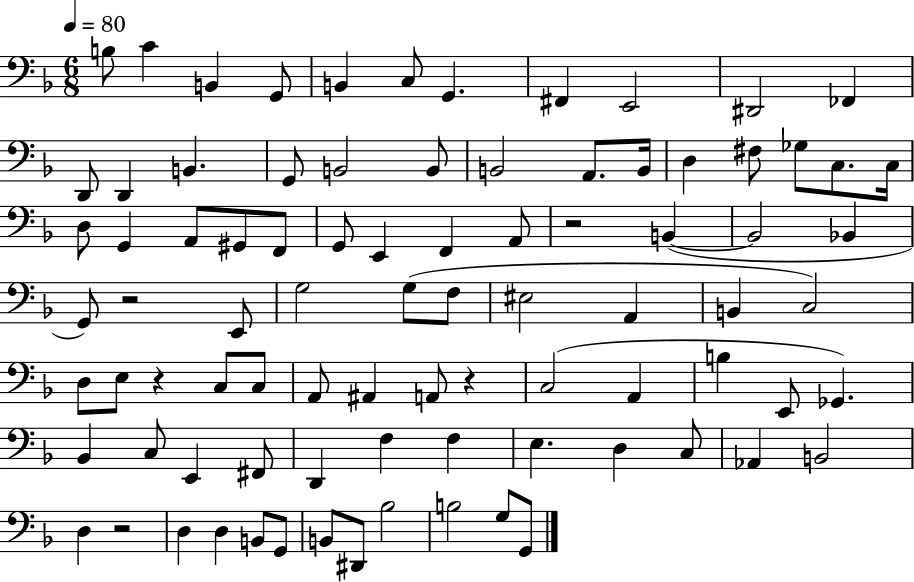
{
  \clef bass
  \numericTimeSignature
  \time 6/8
  \key f \major
  \tempo 4 = 80
  b8 c'4 b,4 g,8 | b,4 c8 g,4. | fis,4 e,2 | dis,2 fes,4 | \break d,8 d,4 b,4. | g,8 b,2 b,8 | b,2 a,8. b,16 | d4 fis8 ges8 c8. c16 | \break d8 g,4 a,8 gis,8 f,8 | g,8 e,4 f,4 a,8 | r2 b,4~( | b,2 bes,4 | \break g,8) r2 e,8 | g2 g8( f8 | eis2 a,4 | b,4 c2) | \break d8 e8 r4 c8 c8 | a,8 ais,4 a,8 r4 | c2( a,4 | b4 e,8 ges,4.) | \break bes,4 c8 e,4 fis,8 | d,4 f4 f4 | e4. d4 c8 | aes,4 b,2 | \break d4 r2 | d4 d4 b,8 g,8 | b,8 dis,8 bes2 | b2 g8 g,8 | \break \bar "|."
}